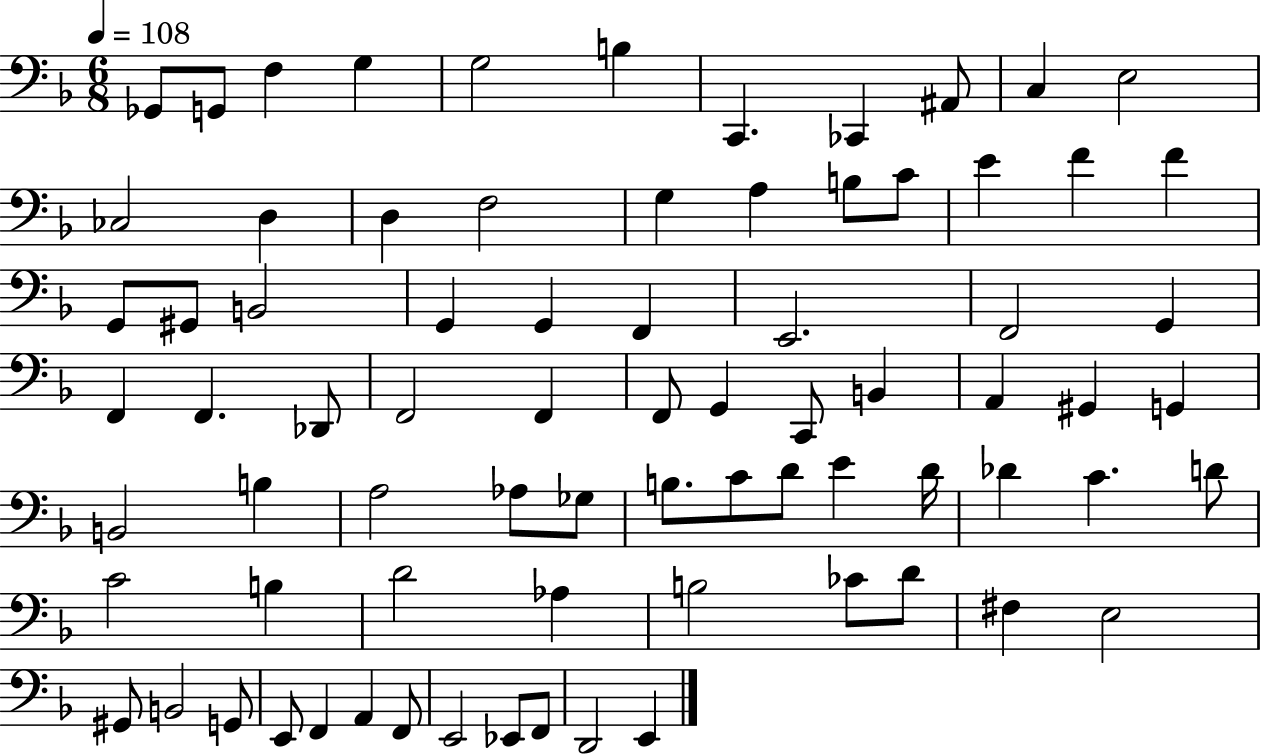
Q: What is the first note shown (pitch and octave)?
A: Gb2